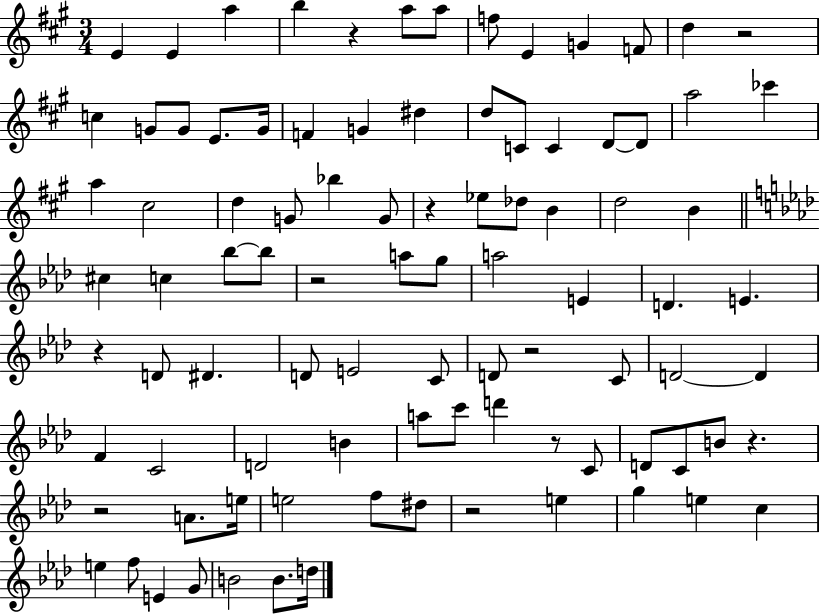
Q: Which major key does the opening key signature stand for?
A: A major